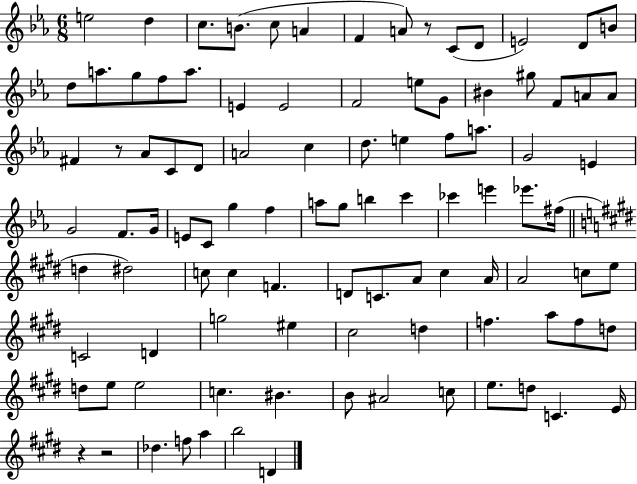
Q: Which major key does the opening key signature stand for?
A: Eb major